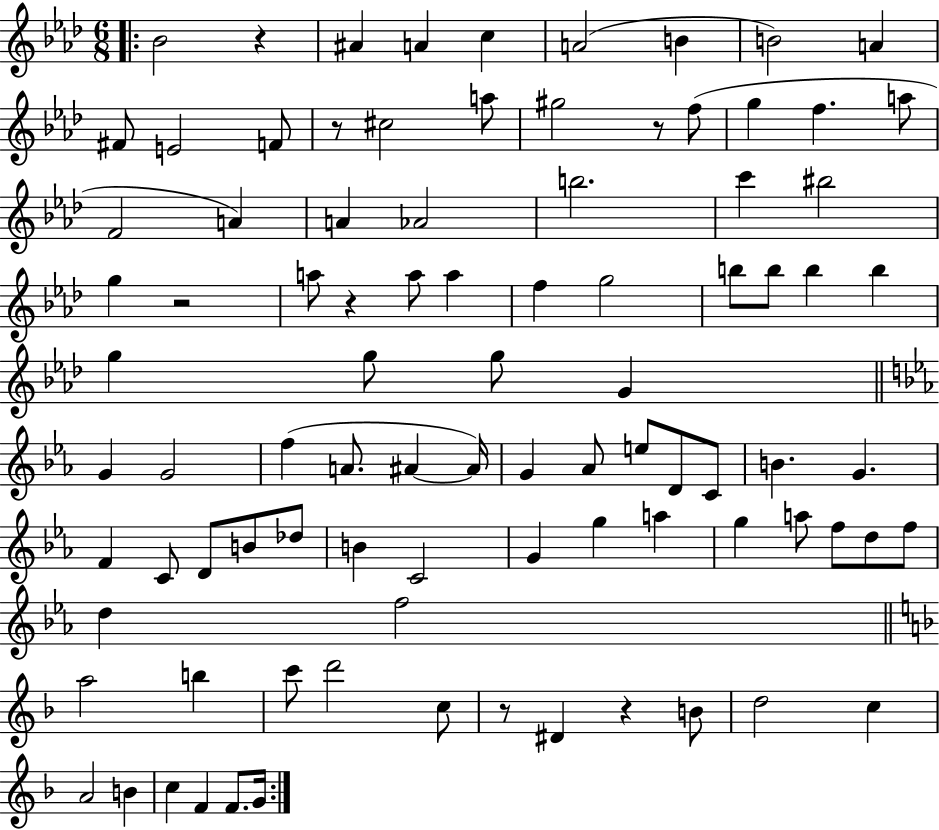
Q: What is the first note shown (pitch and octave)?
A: Bb4